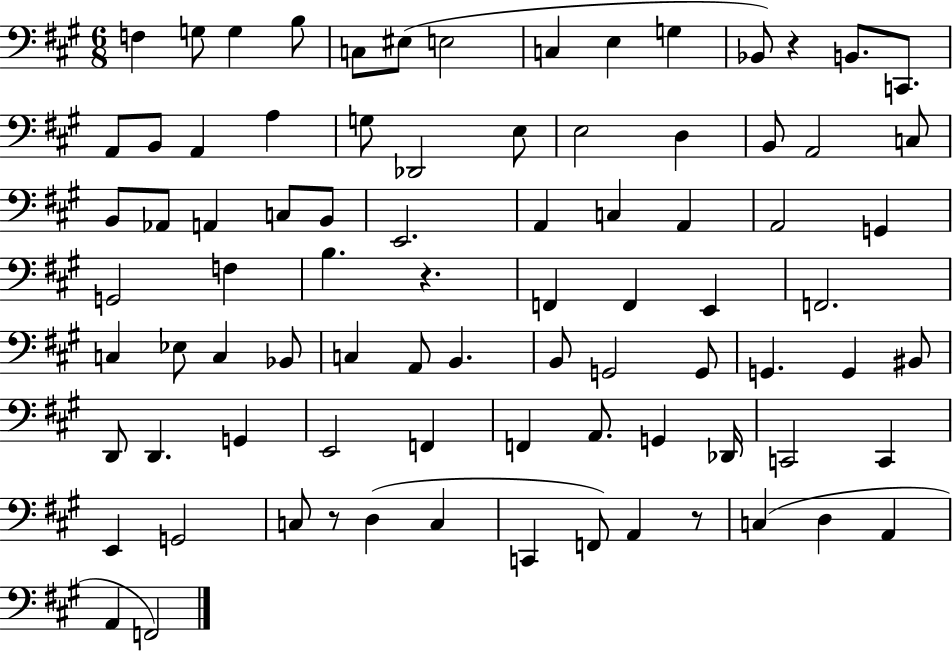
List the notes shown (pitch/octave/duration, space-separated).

F3/q G3/e G3/q B3/e C3/e E#3/e E3/h C3/q E3/q G3/q Bb2/e R/q B2/e. C2/e. A2/e B2/e A2/q A3/q G3/e Db2/h E3/e E3/h D3/q B2/e A2/h C3/e B2/e Ab2/e A2/q C3/e B2/e E2/h. A2/q C3/q A2/q A2/h G2/q G2/h F3/q B3/q. R/q. F2/q F2/q E2/q F2/h. C3/q Eb3/e C3/q Bb2/e C3/q A2/e B2/q. B2/e G2/h G2/e G2/q. G2/q B#2/e D2/e D2/q. G2/q E2/h F2/q F2/q A2/e. G2/q Db2/s C2/h C2/q E2/q G2/h C3/e R/e D3/q C3/q C2/q F2/e A2/q R/e C3/q D3/q A2/q A2/q F2/h